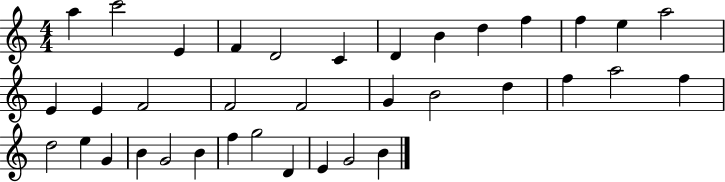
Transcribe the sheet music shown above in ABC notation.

X:1
T:
M:4/4
L:1/8
K:C
a2 c'4 E2 | F2 D4 C2 | D2 B2 d2 f2 | f2 e2 a4 |
E2 E2 F4 | F4 F4 | G2 B4 d2 | f2 a4 f2 |
d4 e2 G2 | B2 G4 B2 | f2 g4 D2 | E2 G4 B2 |]